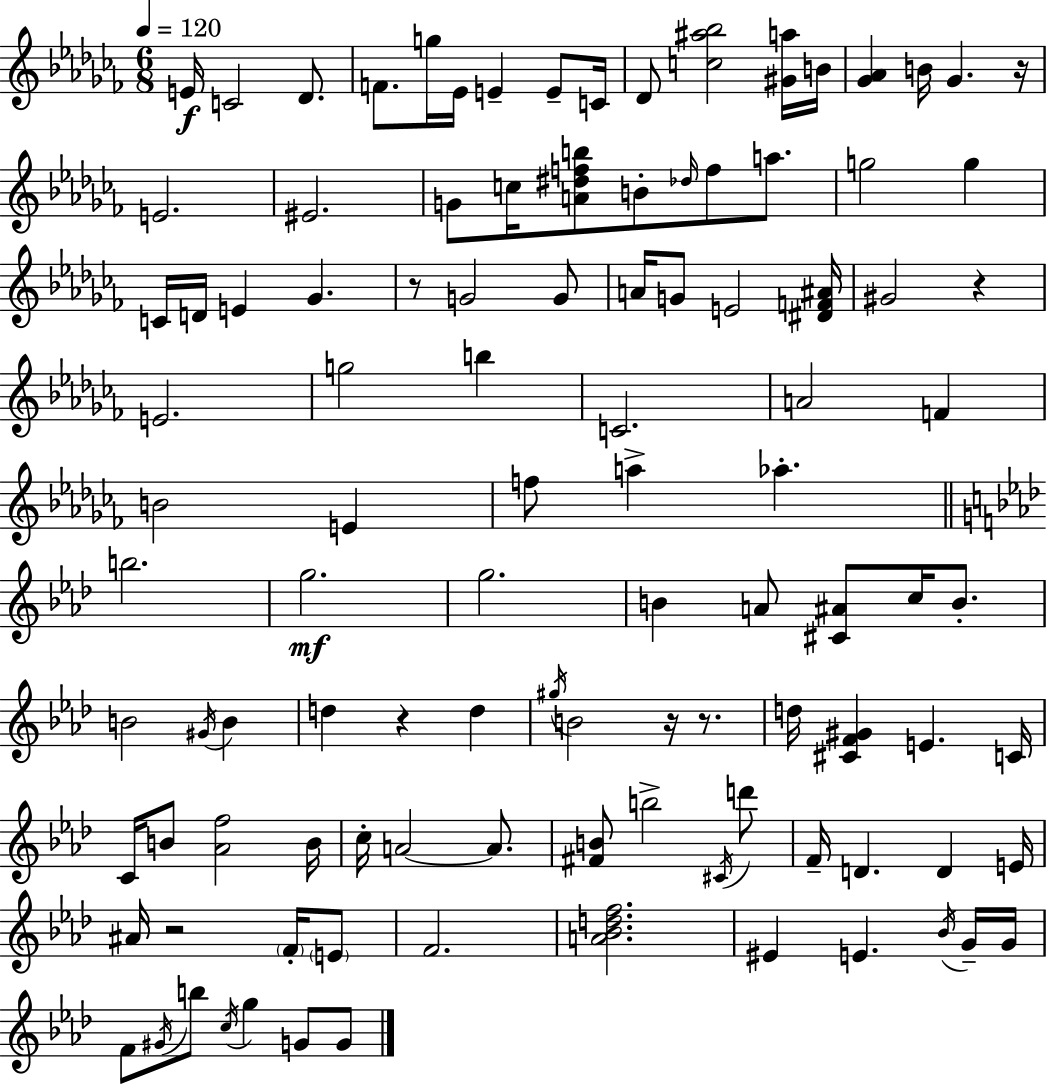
E4/s C4/h Db4/e. F4/e. G5/s Eb4/s E4/q E4/e C4/s Db4/e [C5,A#5,Bb5]/h [G#4,A5]/s B4/s [Gb4,Ab4]/q B4/s Gb4/q. R/s E4/h. E#4/h. G4/e C5/s [A4,D#5,F5,B5]/e B4/e {Db5/s} F5/e A5/e. G5/h G5/q C4/s D4/s E4/q Gb4/q. R/e G4/h G4/e A4/s G4/e E4/h [D#4,F4,A#4]/s G#4/h R/q E4/h. G5/h B5/q C4/h. A4/h F4/q B4/h E4/q F5/e A5/q Ab5/q. B5/h. G5/h. G5/h. B4/q A4/e [C#4,A#4]/e C5/s B4/e. B4/h {G#4/s} B4/q D5/q R/q D5/q {G#5/s} B4/h R/s R/e. D5/s [C#4,F4,G#4]/q E4/q. C4/s C4/s B4/e [Ab4,F5]/h B4/s C5/s A4/h A4/e. [F#4,B4]/e B5/h {C#4/s} D6/e F4/s D4/q. D4/q E4/s A#4/s R/h F4/s E4/e F4/h. [A4,Bb4,D5,F5]/h. E#4/q E4/q. {Bb4/s} G4/s G4/s F4/e {G#4/s} B5/e {C5/s} G5/q G4/e G4/e